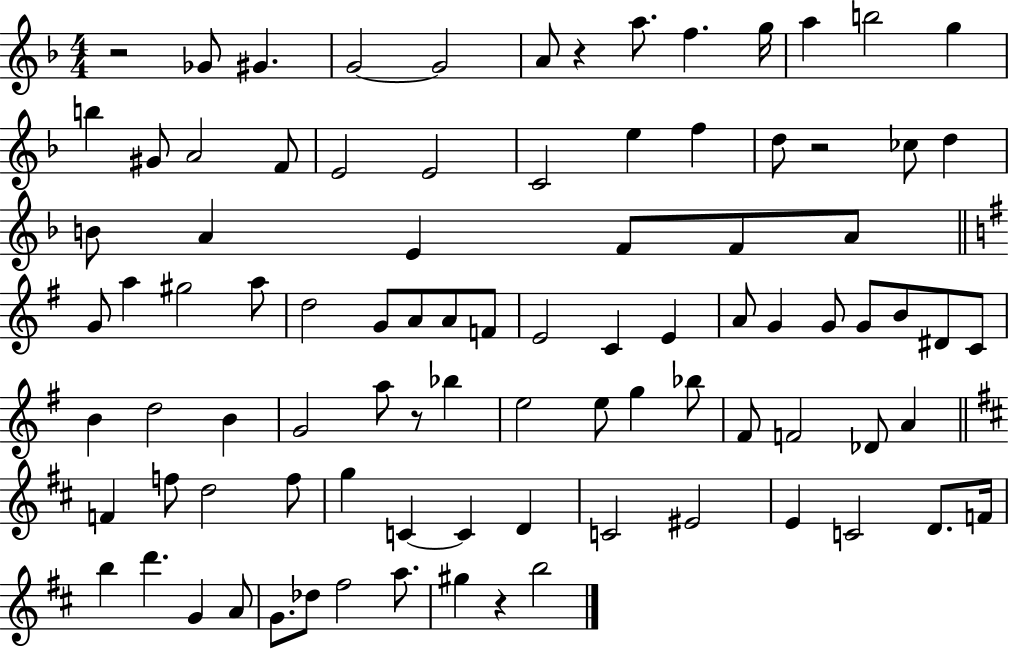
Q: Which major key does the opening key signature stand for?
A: F major